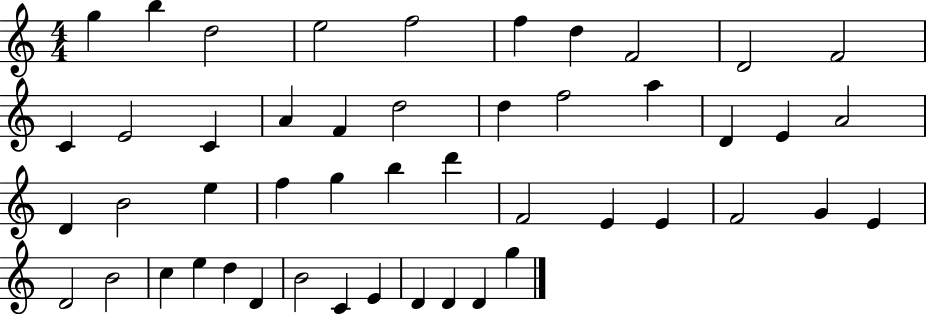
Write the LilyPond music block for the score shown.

{
  \clef treble
  \numericTimeSignature
  \time 4/4
  \key c \major
  g''4 b''4 d''2 | e''2 f''2 | f''4 d''4 f'2 | d'2 f'2 | \break c'4 e'2 c'4 | a'4 f'4 d''2 | d''4 f''2 a''4 | d'4 e'4 a'2 | \break d'4 b'2 e''4 | f''4 g''4 b''4 d'''4 | f'2 e'4 e'4 | f'2 g'4 e'4 | \break d'2 b'2 | c''4 e''4 d''4 d'4 | b'2 c'4 e'4 | d'4 d'4 d'4 g''4 | \break \bar "|."
}